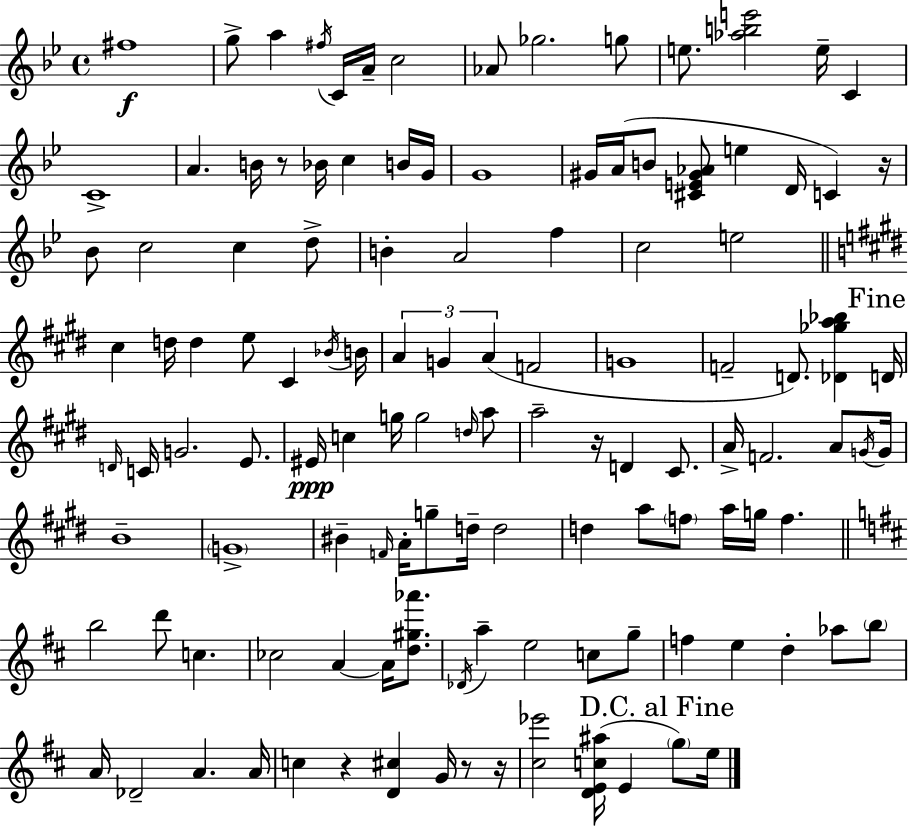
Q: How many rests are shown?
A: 6